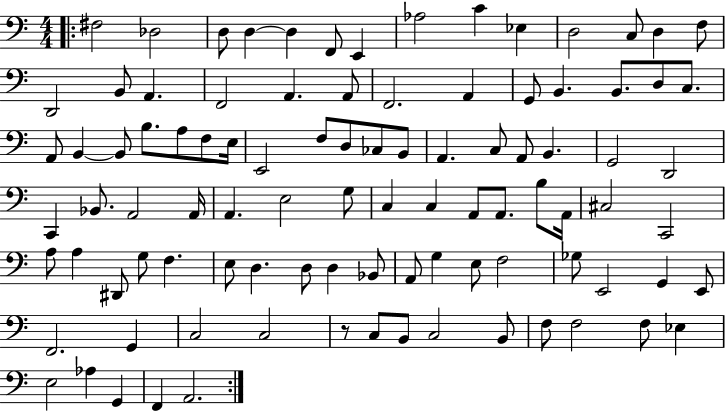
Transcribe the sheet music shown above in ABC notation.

X:1
T:
M:4/4
L:1/8
K:C clef=bass
|: ^F,4 _D,4 | D, D,2- D,2 F,, E,,2 | _A,4 C2 _E,2 | D,4 C, D,2 F, |
D,,4 B,, A,,3 | F,,4 A,,3 A,, | F,,6 A,,2 | G,, B,,3 B,,3/2 D, C,3/2 |
A,, B,,2- B,, B,3/2 A, F, E,/2 | E,,4 F, D, _C, B,, | A,,3 C, A,, B,,3 | G,,4 D,,4 |
C,,2 _B,,3/2 A,,4 A,,/2 | A,,3 E,4 G, | C,2 C,2 A,, A,,3/2 B, A,,/2 | ^C,4 =C,,4 |
A, A,2 ^D,, G, F,3 | E, D,3 D, D,2 _B,, | A,, G,2 E, F,4 | _G, E,,4 =G,,2 E,, |
F,,6 G,,2 | C,4 C,4 | z C, B,, C,4 B,, | F, F,4 F, _E,2 |
E,4 _A,2 G,,2 | F,,2 A,,6 :|